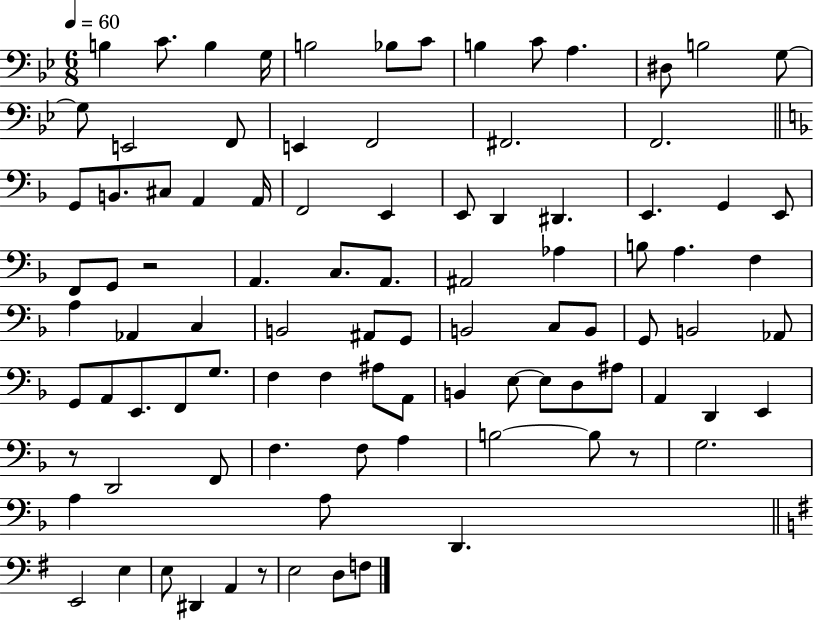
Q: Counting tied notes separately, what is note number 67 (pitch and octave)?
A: E3